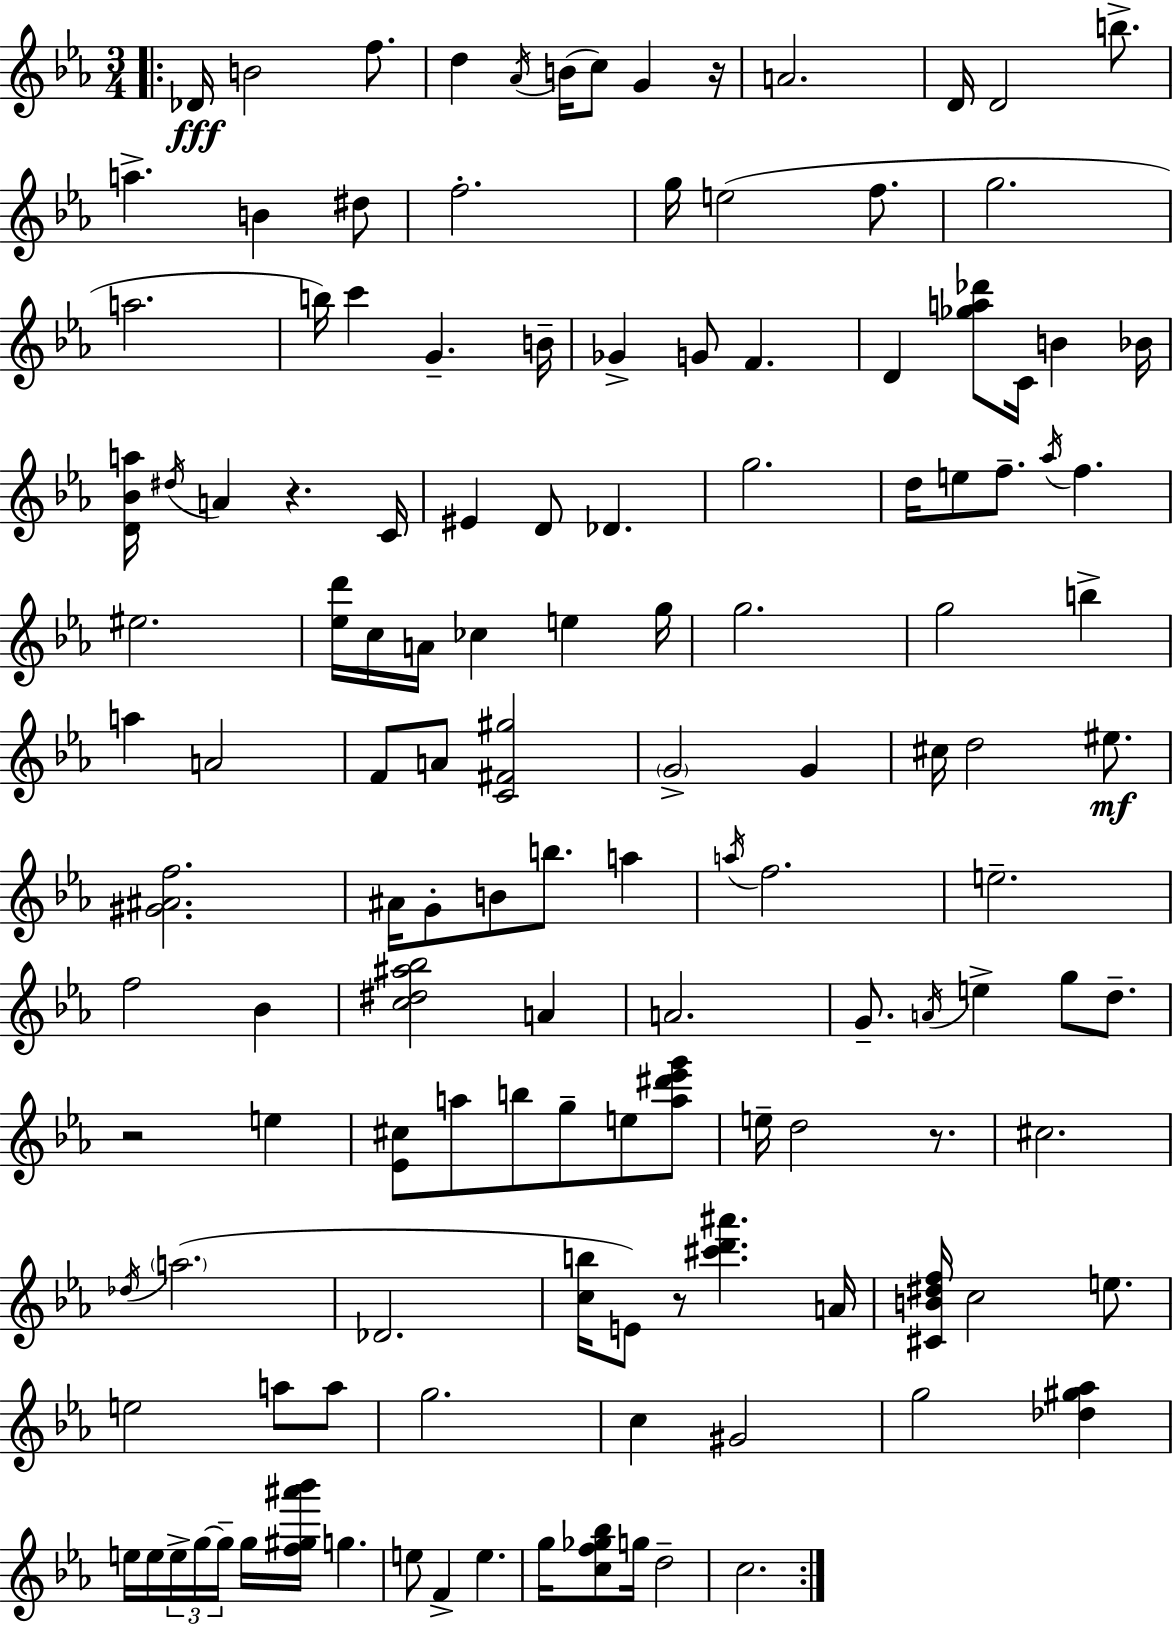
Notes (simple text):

Db4/s B4/h F5/e. D5/q {Ab4/s} B4/s C5/e G4/q R/s A4/h. D4/s D4/h B5/e. A5/q. B4/q D#5/e F5/h. G5/s E5/h F5/e. G5/h. A5/h. B5/s C6/q G4/q. B4/s Gb4/q G4/e F4/q. D4/q [Gb5,A5,Db6]/e C4/s B4/q Bb4/s [D4,Bb4,A5]/s {D#5/s} A4/q R/q. C4/s E#4/q D4/e Db4/q. G5/h. D5/s E5/e F5/e. {Ab5/s} F5/q. E#5/h. [Eb5,D6]/s C5/s A4/s Cb5/q E5/q G5/s G5/h. G5/h B5/q A5/q A4/h F4/e A4/e [C4,F#4,G#5]/h G4/h G4/q C#5/s D5/h E#5/e. [G#4,A#4,F5]/h. A#4/s G4/e B4/e B5/e. A5/q {A5/s} F5/h. E5/h. F5/h Bb4/q [C5,D#5,A#5,Bb5]/h A4/q A4/h. G4/e. {A4/s} E5/q G5/e D5/e. R/h E5/q [Eb4,C#5]/e A5/e B5/e G5/e E5/e [A5,D#6,Eb6,G6]/e E5/s D5/h R/e. C#5/h. {Db5/s} A5/h. Db4/h. [C5,B5]/s E4/e R/e [C#6,D6,A#6]/q. A4/s [C#4,B4,D#5,F5]/s C5/h E5/e. E5/h A5/e A5/e G5/h. C5/q G#4/h G5/h [Db5,G#5,Ab5]/q E5/s E5/s 3(E5/s G5/s G5/s) G5/s [F5,G#5,A#6,Bb6]/s G5/q. E5/e F4/q E5/q. G5/s [C5,F5,Gb5,Bb5]/e G5/s D5/h C5/h.